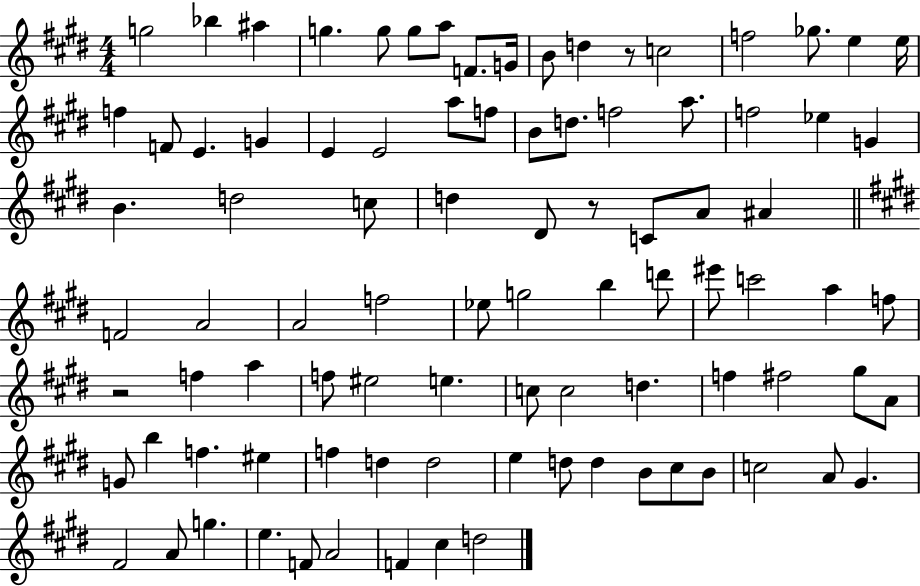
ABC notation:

X:1
T:
M:4/4
L:1/8
K:E
=g4 _b2 ^a2 | =g3 =g =g a =F3/2 =G/2 | B =d2 z =c4 | =f4 _g3/2 e2 e/2 |
=f2 =F E3 =G2 | E2 E4 a =f | B =d3/2 =f4 a3/2 | =f4 _e2 =G2 |
B3 =d4 =c | =d2 ^D z =C A ^A2 ||
K:E
=F4 A4 | A4 =f4 | _e =g4 b2 =d' | ^e' =c'4 a2 =f |
z4 =f2 a2 | =f ^e4 =e3 | =c =c4 =d3 | =f2 ^f4 g A |
=G b2 =f3 ^e2 | =f2 =d2 =d4 | e2 =d =d2 B c B | =c4 A G3 |
F4 A =g3 | e3 =F A4 | =F2 c2 =d4 |]